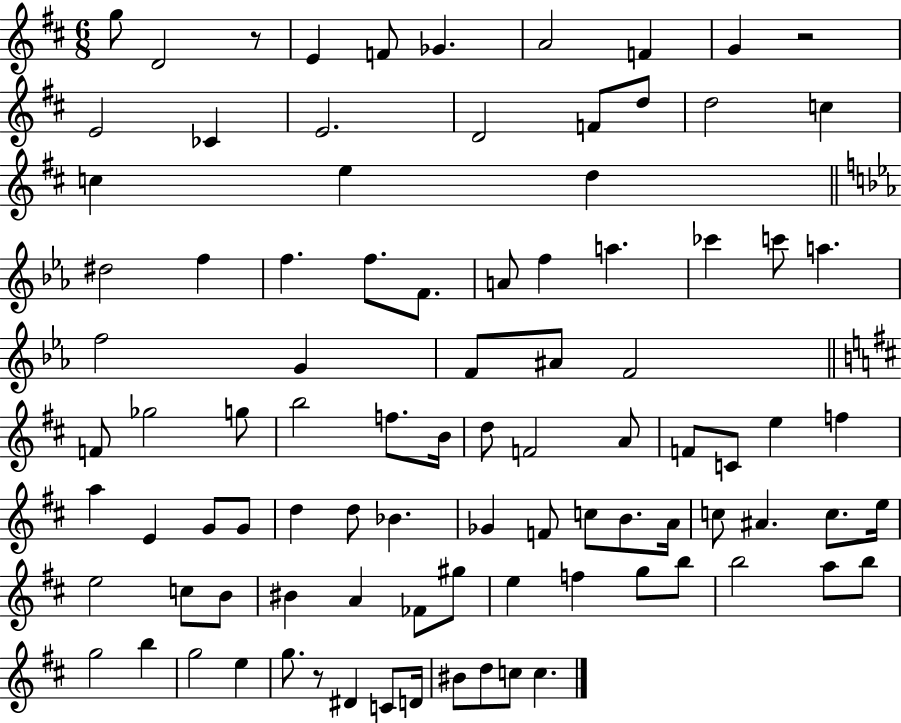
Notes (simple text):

G5/e D4/h R/e E4/q F4/e Gb4/q. A4/h F4/q G4/q R/h E4/h Cb4/q E4/h. D4/h F4/e D5/e D5/h C5/q C5/q E5/q D5/q D#5/h F5/q F5/q. F5/e. F4/e. A4/e F5/q A5/q. Cb6/q C6/e A5/q. F5/h G4/q F4/e A#4/e F4/h F4/e Gb5/h G5/e B5/h F5/e. B4/s D5/e F4/h A4/e F4/e C4/e E5/q F5/q A5/q E4/q G4/e G4/e D5/q D5/e Bb4/q. Gb4/q F4/e C5/e B4/e. A4/s C5/e A#4/q. C5/e. E5/s E5/h C5/e B4/e B#4/q A4/q Fb4/e G#5/e E5/q F5/q G5/e B5/e B5/h A5/e B5/e G5/h B5/q G5/h E5/q G5/e. R/e D#4/q C4/e D4/s B#4/e D5/e C5/e C5/q.